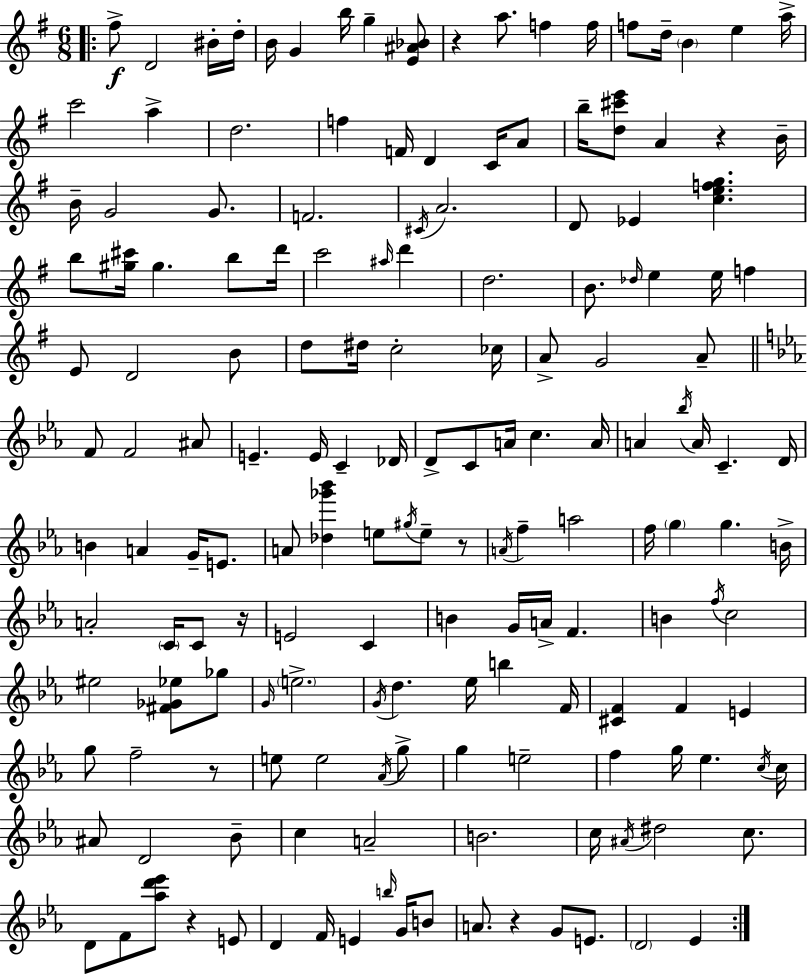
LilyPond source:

{
  \clef treble
  \numericTimeSignature
  \time 6/8
  \key g \major
  \repeat volta 2 { \bar ".|:" fis''8->\f d'2 bis'16-. d''16-. | b'16 g'4 b''16 g''4-- <e' ais' bes'>8 | r4 a''8. f''4 f''16 | f''8 d''16-- \parenthesize b'4 e''4 a''16-> | \break c'''2 a''4-> | d''2. | f''4 f'16 d'4 c'16 a'8 | b''16-- <d'' cis''' e'''>8 a'4 r4 b'16-- | \break b'16-- g'2 g'8. | f'2. | \acciaccatura { cis'16 } a'2. | d'8 ees'4 <c'' e'' f'' g''>4. | \break b''8 <gis'' cis'''>16 gis''4. b''8 d'''16 | c'''2 \grace { ais''16 } d'''4 | d''2. | b'8. \grace { des''16 } e''4 e''16 f''4 | \break e'8 d'2 b'8 | d''8 dis''16 c''2-. ces''16 | a'8-> g'2 a'8-- | \bar "||" \break \key ees \major f'8 f'2 ais'8 | e'4.-- e'16 c'4-- des'16 | d'8-> c'8 a'16 c''4. a'16 | a'4 \acciaccatura { bes''16 } a'16 c'4.-- d'16 | \break b'4 a'4 g'16-- e'8. | a'8 <des'' ges''' bes'''>4 e''8 \acciaccatura { gis''16 } e''8-- r8 | \acciaccatura { a'16 } f''4-- a''2 | f''16 \parenthesize g''4 g''4. b'16-> | \break a'2-. \parenthesize c'16 c'8 r16 | e'2 c'4 | b'4 g'16 a'16-> f'4. | b'4 \acciaccatura { f''16 } c''2 | \break eis''2 <fis' ges' ees''>8 ges''8 | \grace { g'16 } \parenthesize e''2.-> | \acciaccatura { g'16 } d''4. ees''16 b''4 f'16 | <cis' f'>4 f'4 e'4 | \break g''8 f''2-- r8 | e''8 e''2 \acciaccatura { aes'16 } g''8-> | g''4 e''2-- | f''4 g''16 ees''4. \acciaccatura { c''16 } c''16 | \break ais'8 d'2 bes'8-- | c''4 a'2-- | b'2. | c''16 \acciaccatura { ais'16 } dis''2 c''8. | \break d'8 f'8 <aes'' d''' ees'''>8 r4 e'8 | d'4 f'16 e'4 \grace { b''16 } g'16 b'8 | a'8. r4 g'8 e'8. | \parenthesize d'2 ees'4 | \break }
}